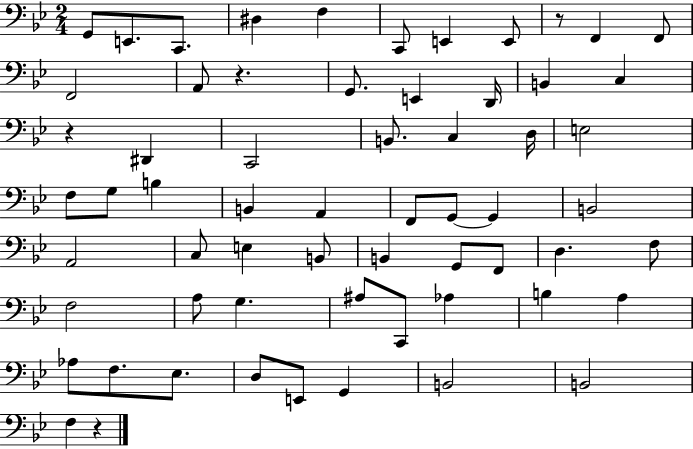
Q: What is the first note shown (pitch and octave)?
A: G2